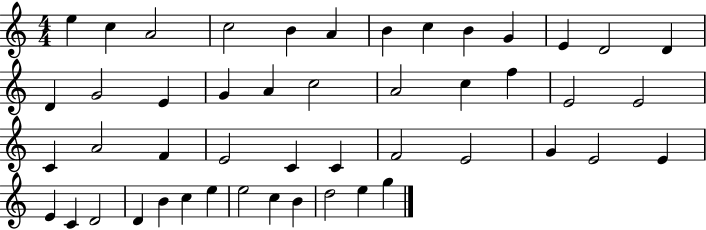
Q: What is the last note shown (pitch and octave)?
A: G5